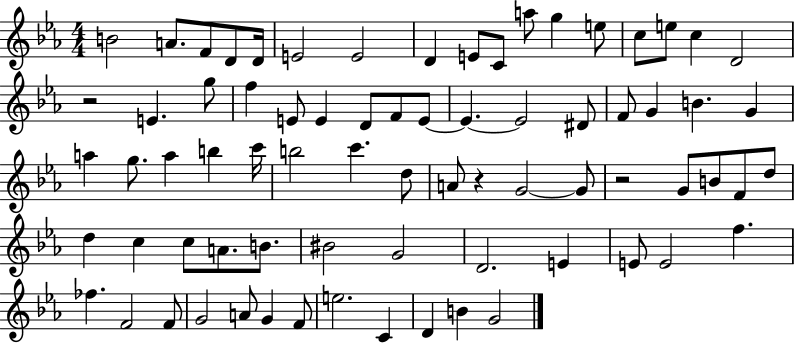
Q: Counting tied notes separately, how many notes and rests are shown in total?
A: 74